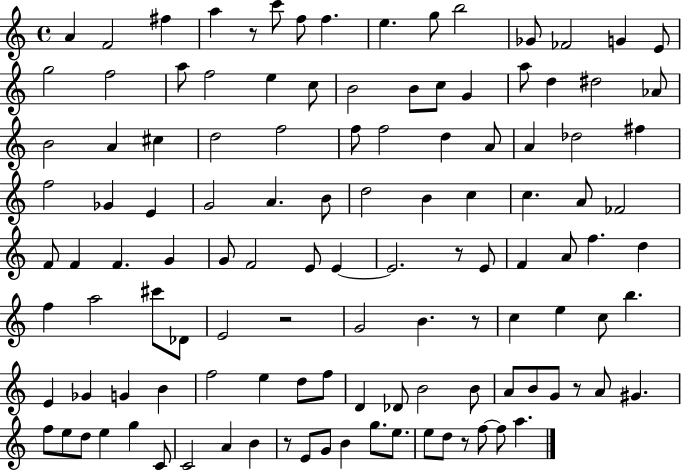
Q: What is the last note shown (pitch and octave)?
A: A5